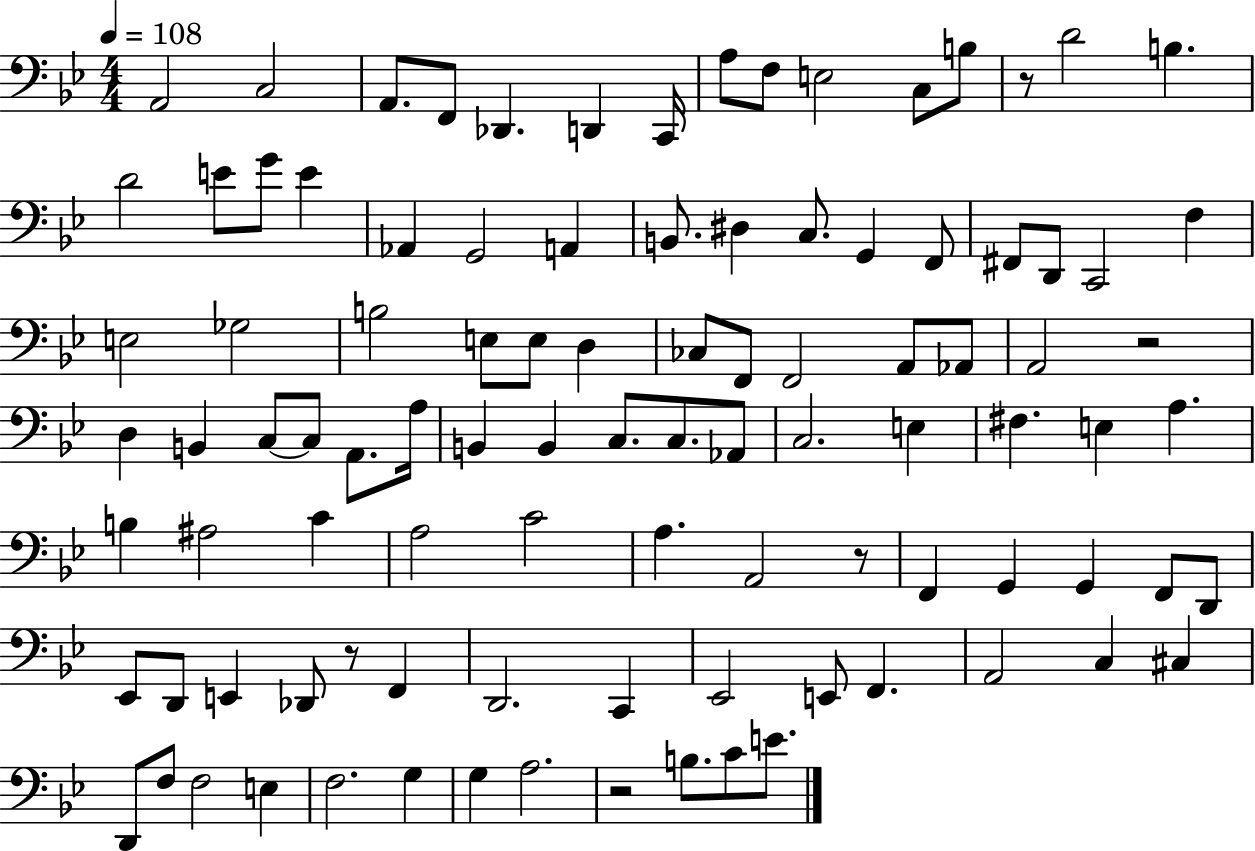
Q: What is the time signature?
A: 4/4